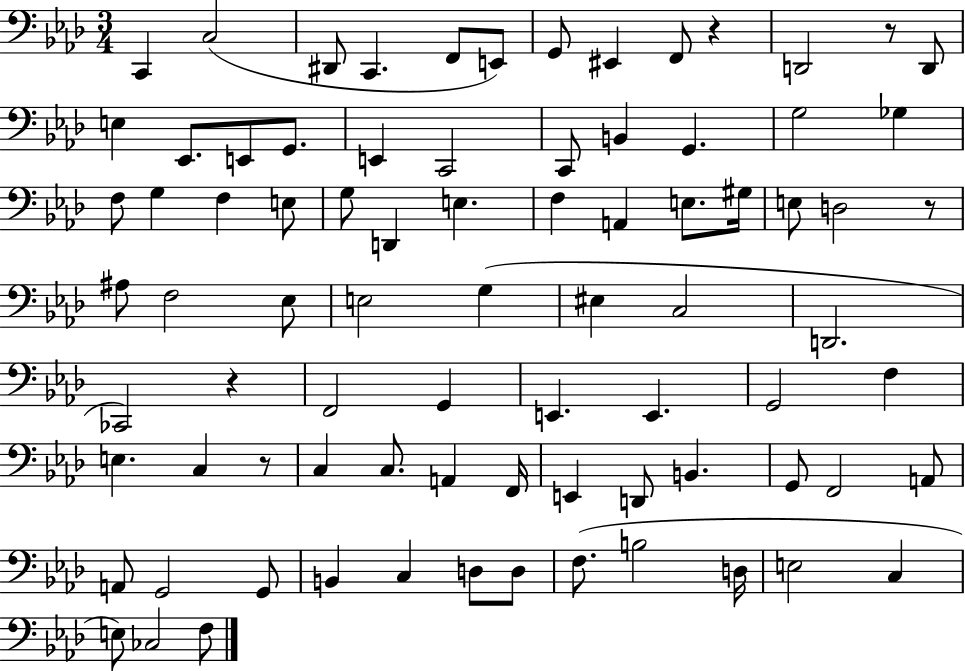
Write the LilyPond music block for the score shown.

{
  \clef bass
  \numericTimeSignature
  \time 3/4
  \key aes \major
  c,4 c2( | dis,8 c,4. f,8 e,8) | g,8 eis,4 f,8 r4 | d,2 r8 d,8 | \break e4 ees,8. e,8 g,8. | e,4 c,2 | c,8 b,4 g,4. | g2 ges4 | \break f8 g4 f4 e8 | g8 d,4 e4. | f4 a,4 e8. gis16 | e8 d2 r8 | \break ais8 f2 ees8 | e2 g4( | eis4 c2 | d,2. | \break ces,2) r4 | f,2 g,4 | e,4. e,4. | g,2 f4 | \break e4. c4 r8 | c4 c8. a,4 f,16 | e,4 d,8 b,4. | g,8 f,2 a,8 | \break a,8 g,2 g,8 | b,4 c4 d8 d8 | f8.( b2 d16 | e2 c4 | \break e8) ces2 f8 | \bar "|."
}